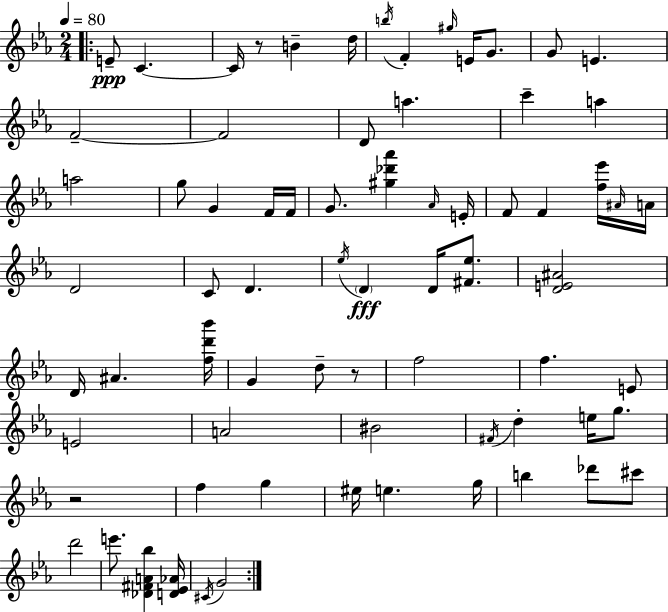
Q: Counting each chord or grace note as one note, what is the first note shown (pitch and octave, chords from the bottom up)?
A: E4